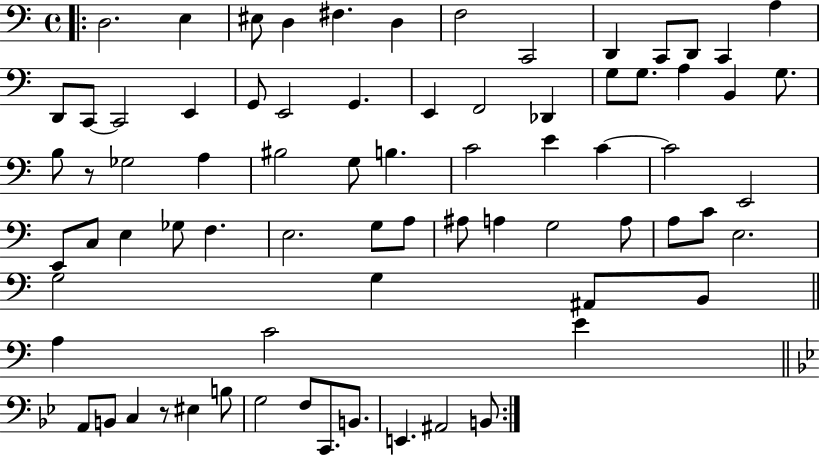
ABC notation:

X:1
T:
M:C
L:1/8
K:C clef=bass
|: D,6 E,2 | ^E, D,2 ^F,3 D,2 | F,4 C,,4 | D,,2 C,, D,, C,,2 A,2 |
D,, C,,- C,,4 E,,2 | G,, E,,4 G,,3 | E,,2 F,,4 _D,,2 | G, G,3/2 A,2 B,,2 G,3/2 |
B, z _G,4 A,2 | ^B,4 G, =B,3 | C4 E2 C2- | C4 E,,4 |
E,, C, E,2 _G, F,3 | E,6 G, A, | ^A, =A,2 G,4 =A, | A, C E,6 |
G,4 G,2 ^A,, B,, ||
K:C clef=bass
A,2 C4 E2 ||
K:Bb clef=bass
A,, =B,, C,2 z ^E,2 =B, | G,4 F, C,,3/2 =B,,3/2 | =E,,3 ^A,,4 =B,, :|